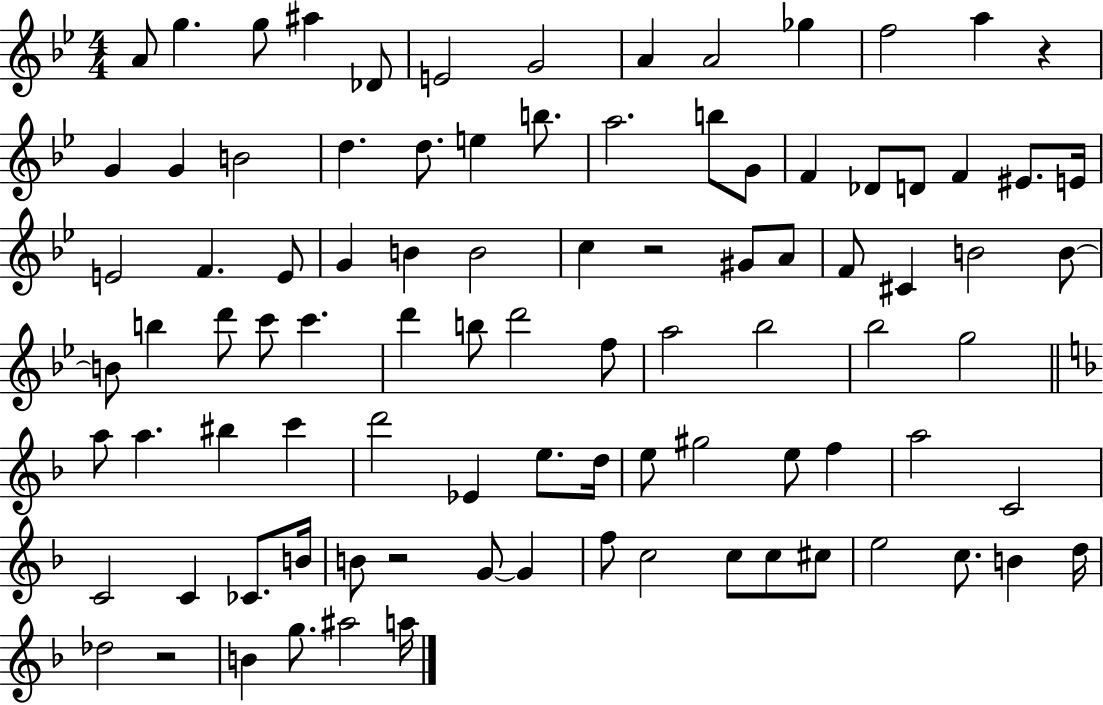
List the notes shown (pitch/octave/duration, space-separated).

A4/e G5/q. G5/e A#5/q Db4/e E4/h G4/h A4/q A4/h Gb5/q F5/h A5/q R/q G4/q G4/q B4/h D5/q. D5/e. E5/q B5/e. A5/h. B5/e G4/e F4/q Db4/e D4/e F4/q E#4/e. E4/s E4/h F4/q. E4/e G4/q B4/q B4/h C5/q R/h G#4/e A4/e F4/e C#4/q B4/h B4/e B4/e B5/q D6/e C6/e C6/q. D6/q B5/e D6/h F5/e A5/h Bb5/h Bb5/h G5/h A5/e A5/q. B#5/q C6/q D6/h Eb4/q E5/e. D5/s E5/e G#5/h E5/e F5/q A5/h C4/h C4/h C4/q Cb4/e. B4/s B4/e R/h G4/e G4/q F5/e C5/h C5/e C5/e C#5/e E5/h C5/e. B4/q D5/s Db5/h R/h B4/q G5/e. A#5/h A5/s